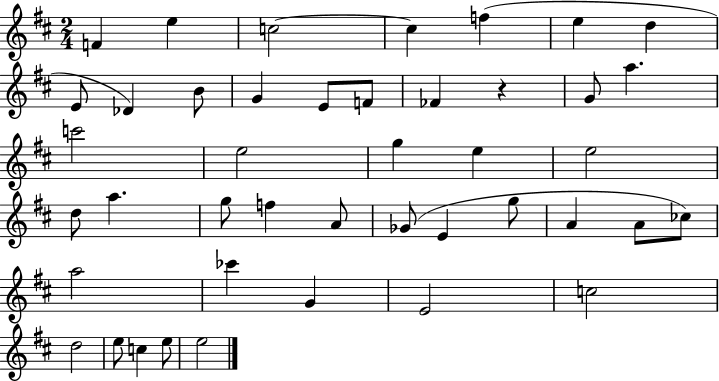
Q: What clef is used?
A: treble